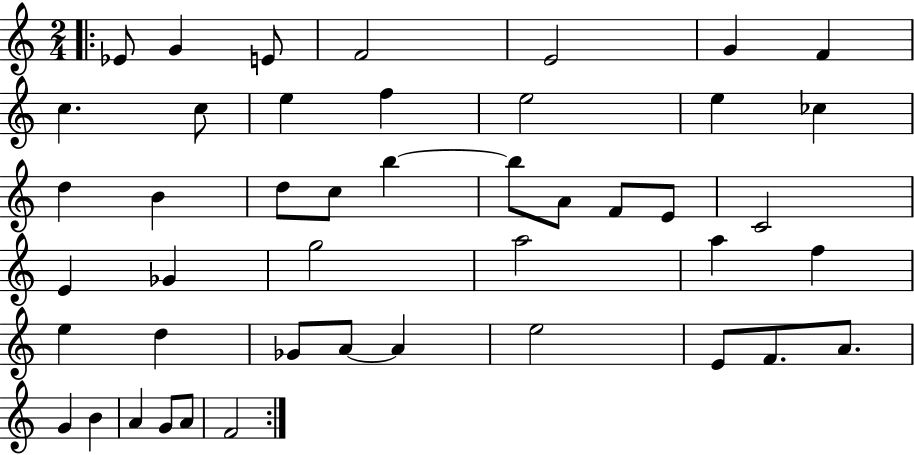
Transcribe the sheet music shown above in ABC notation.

X:1
T:
M:2/4
L:1/8
K:C
|: _E G2 =E | F4 | E4 | G2 F2 |
c3 c | e2 f2 | e4 | e2 _c2 |
d2 B2 | d c b2- | b A F E | C4 |
E2 _G2 | g4 | a4 | a2 f2 |
e2 d2 | _G A- A2 | e4 | E F3/2 A3/2 |
G2 B2 | A2 G A | F4 :|